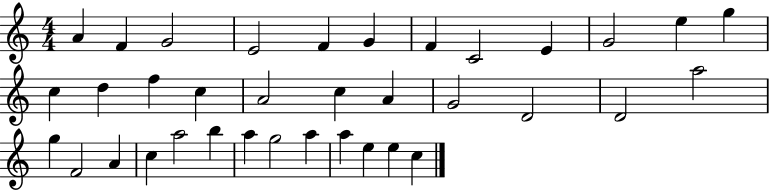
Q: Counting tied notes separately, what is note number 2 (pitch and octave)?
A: F4